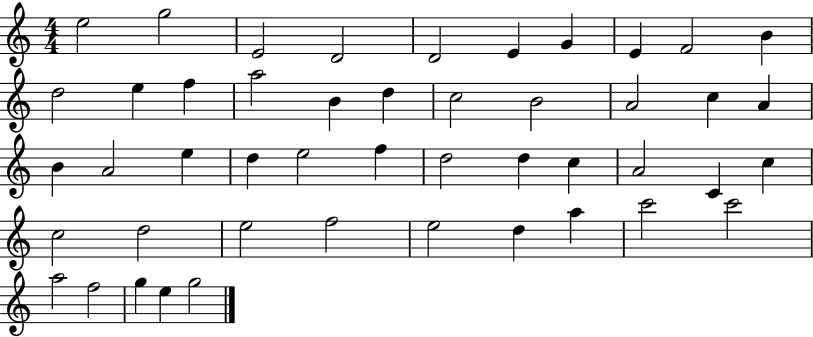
X:1
T:
M:4/4
L:1/8
K:C
e4 g4 | E4 D4 | D4 E2 G2 | E2 F4 B2 |
d4 e2 f2 | a4 B2 d2 | c4 B4 | A4 c2 A2 |
B2 A4 e2 | d2 e4 f2 | d4 d2 c2 | A4 C2 c2 |
c4 d4 | e4 f4 | e4 d2 a2 | c'4 c'4 |
a4 f4 | g2 e2 g4 |]